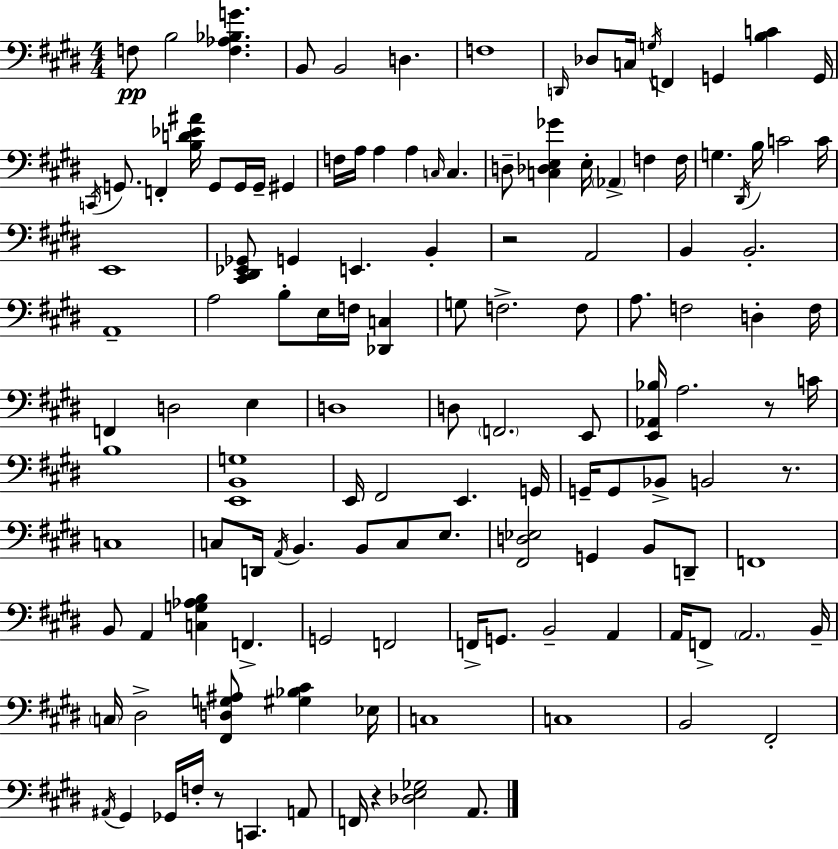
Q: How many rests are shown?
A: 5